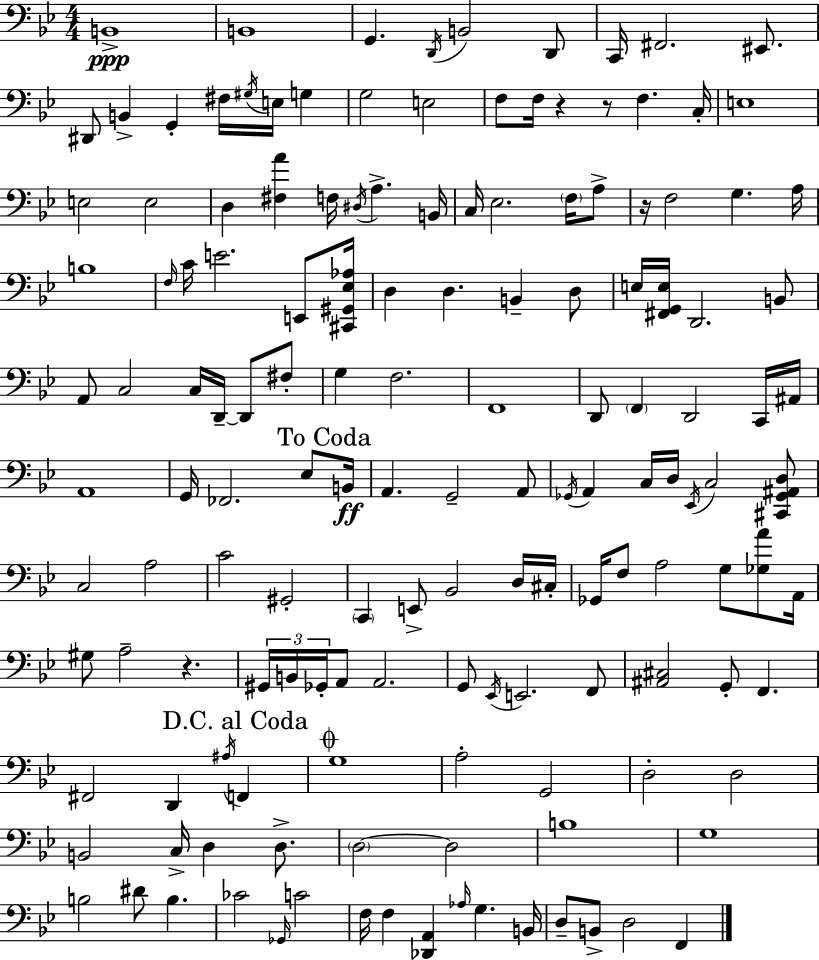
B2/w B2/w G2/q. {D2/s} B2/h D2/e C2/s F#2/h. E#2/e. D#2/e B2/q G2/q F#3/s {G#3/s} E3/s G3/q G3/h E3/h F3/e F3/s R/q R/e F3/q. C3/s E3/w E3/h E3/h D3/q [F#3,A4]/q F3/s {D#3/s} A3/q. B2/s C3/s Eb3/h. F3/s A3/e R/s F3/h G3/q. A3/s B3/w {F3/s} C4/s E4/h. E2/e [C#2,G#2,Eb3,Ab3]/s D3/q D3/q. B2/q D3/e E3/s [F#2,G2,E3]/s D2/h. B2/e A2/e C3/h C3/s D2/s D2/e F#3/e G3/q F3/h. F2/w D2/e F2/q D2/h C2/s A#2/s A2/w G2/s Fb2/h. Eb3/e B2/s A2/q. G2/h A2/e {Gb2/s} A2/q C3/s D3/s {Eb2/s} C3/h [C#2,Gb2,A#2,D3]/e C3/h A3/h C4/h G#2/h C2/q E2/e Bb2/h D3/s C#3/s Gb2/s F3/e A3/h G3/e [Gb3,A4]/e A2/s G#3/e A3/h R/q. 3(G#2/s B2/s Gb2/s) A2/e A2/h. G2/e {Eb2/s} E2/h. F2/e [A#2,C#3]/h G2/e F2/q. F#2/h D2/q {A#3/s} F2/q G3/w A3/h G2/h D3/h D3/h B2/h C3/s D3/q D3/e. D3/h D3/h B3/w G3/w B3/h D#4/e B3/q. Cb4/h {Gb2/s} C4/h F3/s F3/q [Db2,A2]/q {Ab3/s} G3/q. B2/s D3/e B2/e D3/h F2/q